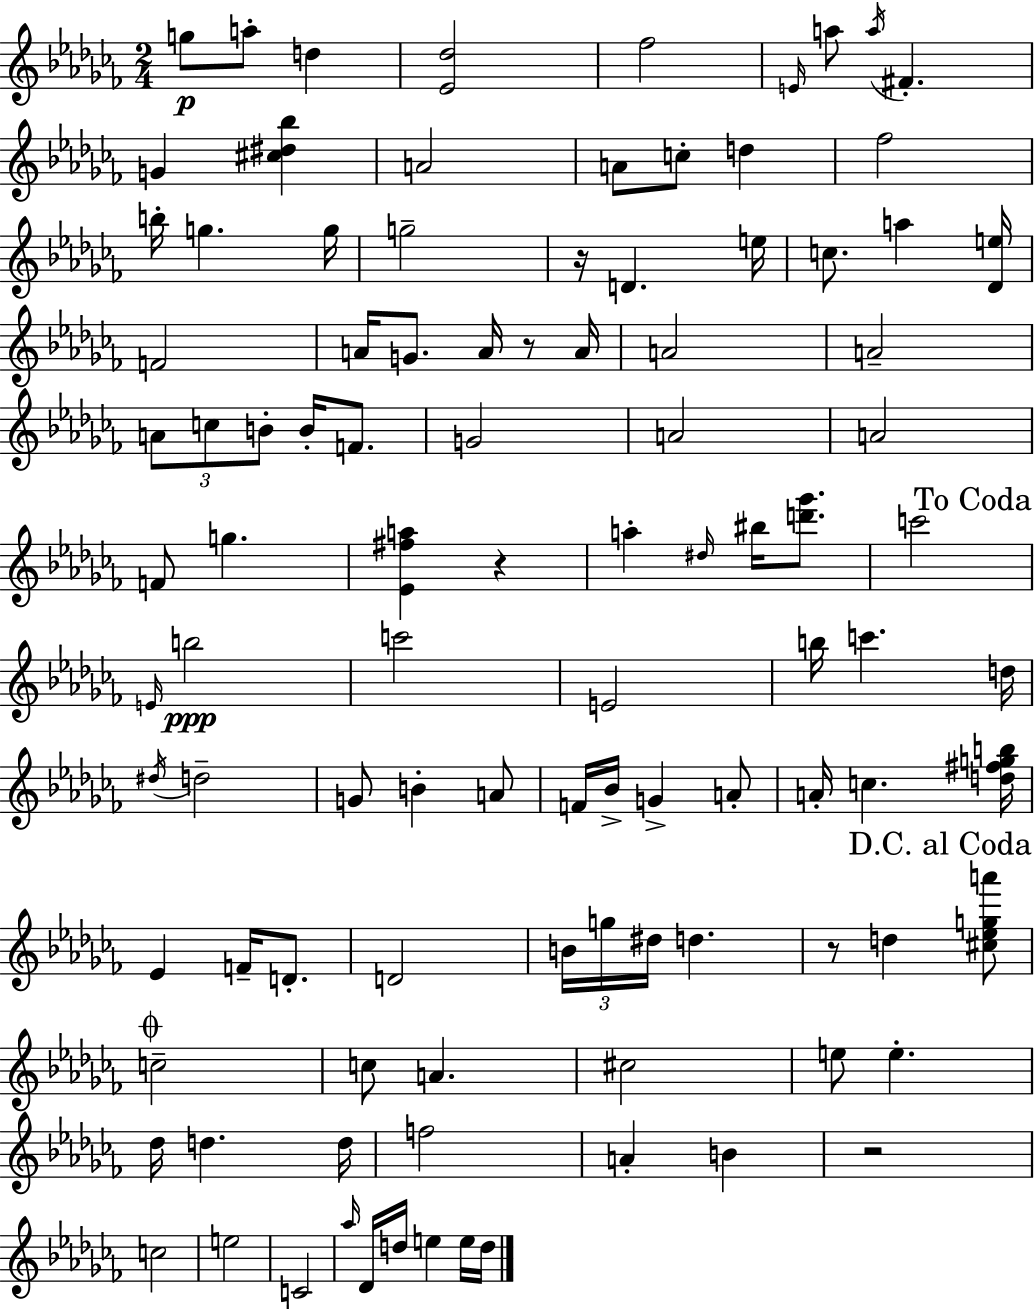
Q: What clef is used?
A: treble